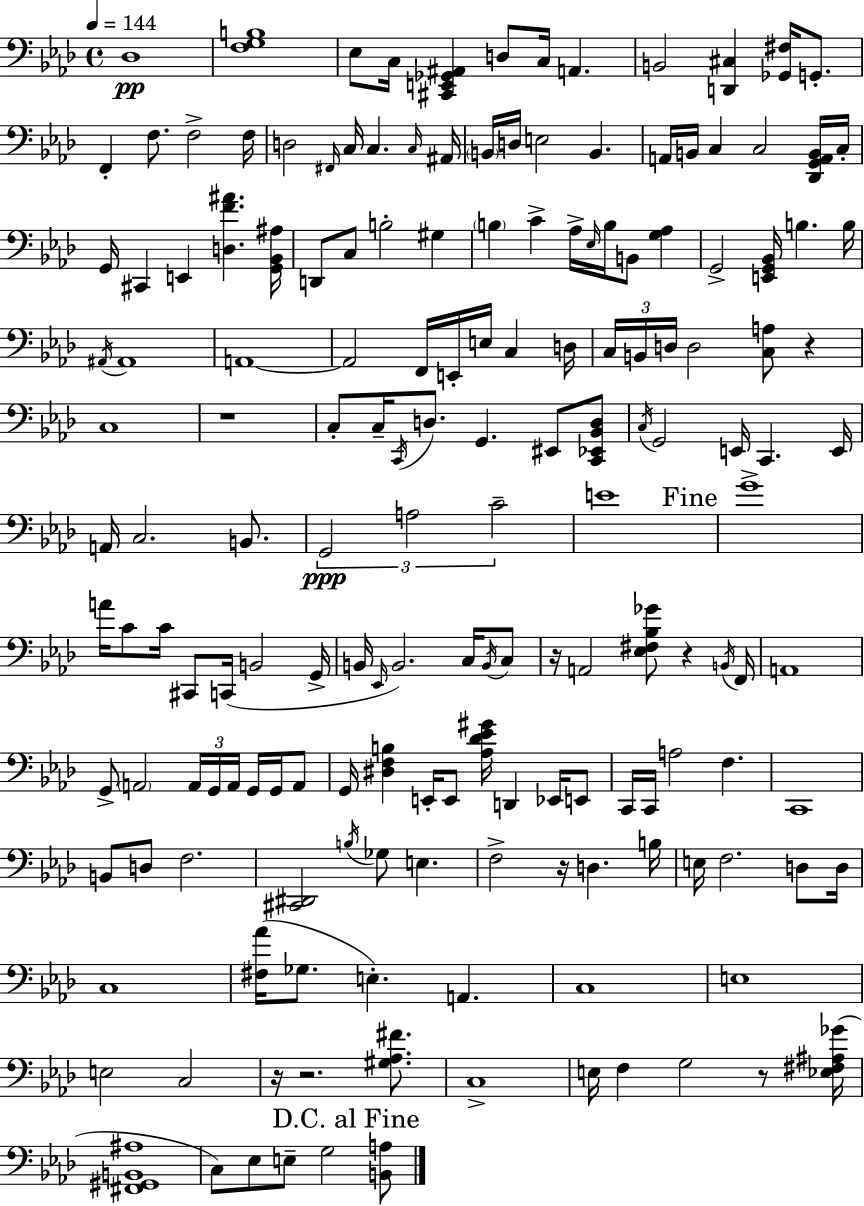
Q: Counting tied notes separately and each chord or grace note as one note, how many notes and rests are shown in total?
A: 169